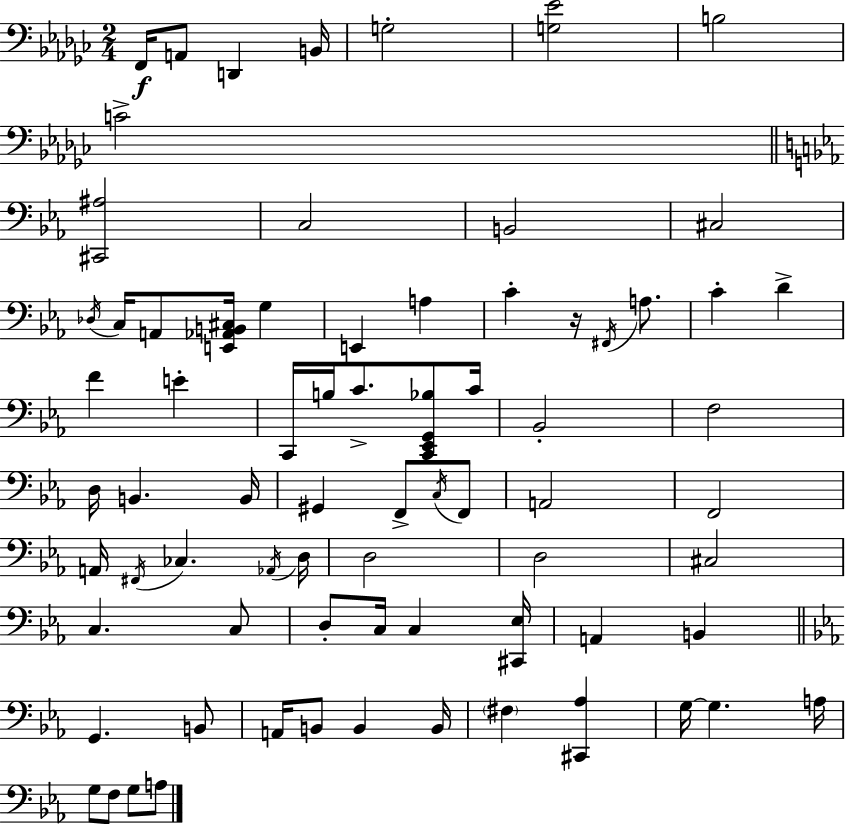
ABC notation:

X:1
T:
M:2/4
L:1/8
K:Ebm clef=bass
!f!F,,/2 =A,, =D,,2 =B,,/2 | .=G,4 | [=G,E]4 | =B,4 |
!accent!=C4 ||
K:Eb clef=bass
[^C,,^A,]4 | C,4 | =B,,4 | ^C,4 |
{/_D,/2} C,/2 =A,, [=E,,_A,,=B,,^C,]/2 G,2 | =E,,2 =A,2 | .C2 z/2 {/^F,,/2} =A,3/2 | .C2 !accent!D2 |
F2 .=E2 | C,,/2 =B,/2 !accent!C3/2 [C,,E,,G,,_B,] C/2 | .B,,4 | F,4 |
D,/2 =B,,3 =B,,/2 | ^G,,2 !accent!F,, {/C,/2} F,, | =A,,4 | F,,4 |
=A,,/2 {/^F,,/2} _C,3 {/_A,,/2} D,/2 | D,4 | D,4 | ^C,4 |
C,3 C, | .D, C,/2 C,2 [^C,,E,]/2 | =A,,2 =B,,2 ||
K:Eb clef=bass
G,,3 =B,, | =A,,/2 =B,, =B,,2 =B,,/2 | ^F,2 [^C,,A,]2 | G,/2- G,3 =A,/2 |
G, F, G, =A, |]